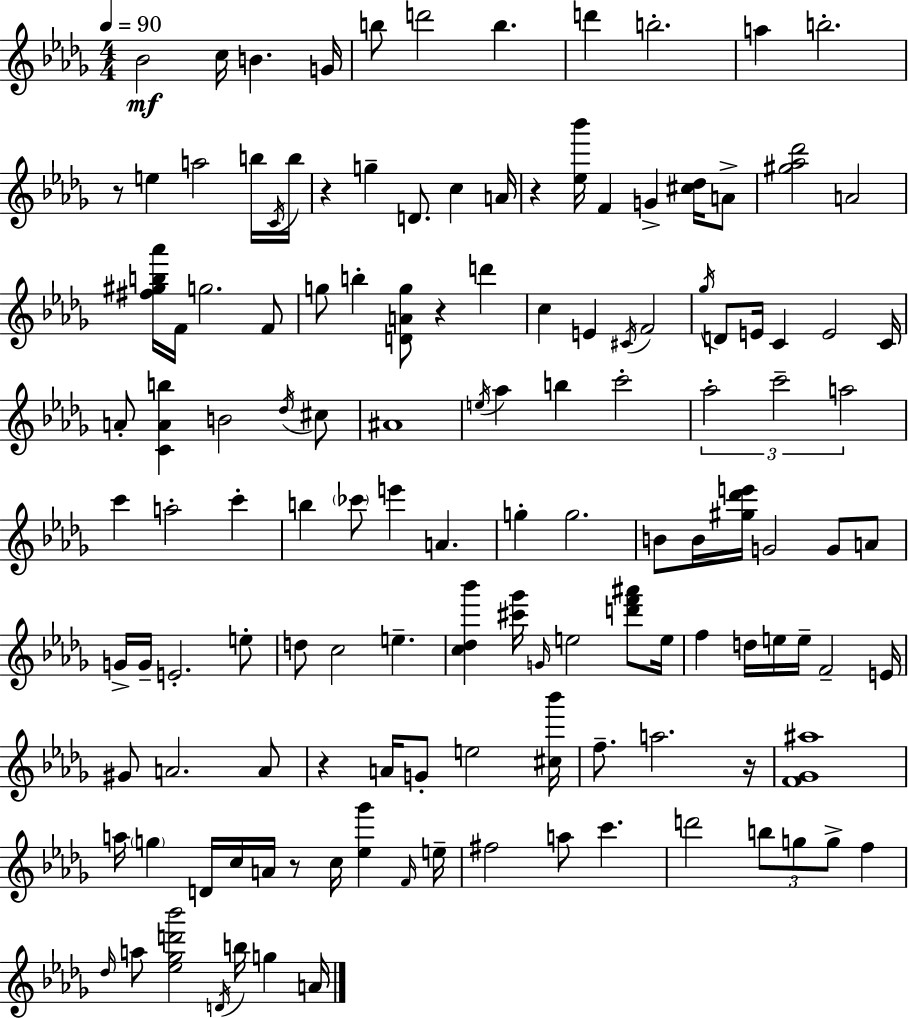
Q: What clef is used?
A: treble